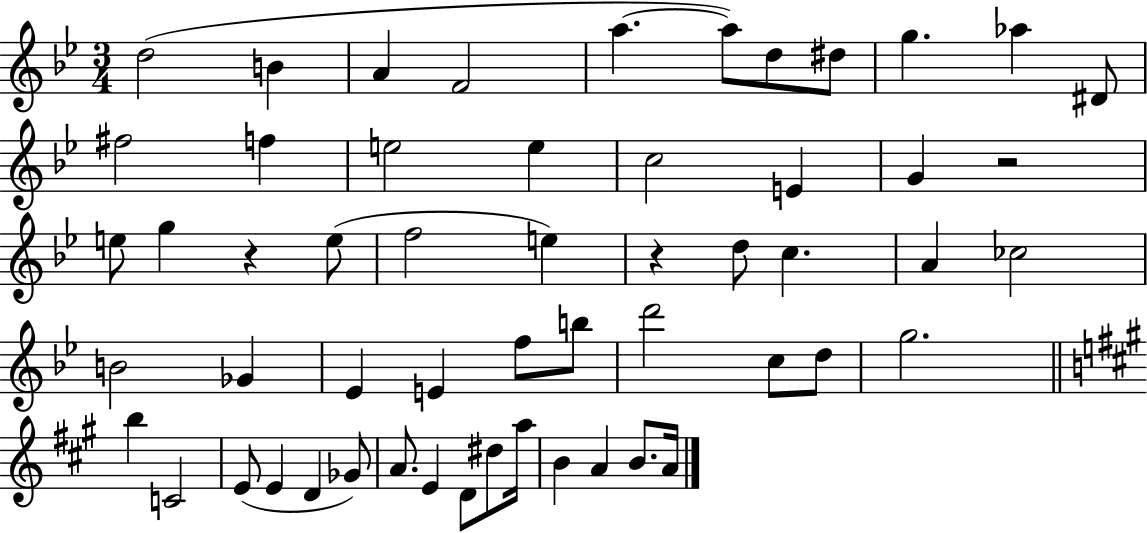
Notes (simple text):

D5/h B4/q A4/q F4/h A5/q. A5/e D5/e D#5/e G5/q. Ab5/q D#4/e F#5/h F5/q E5/h E5/q C5/h E4/q G4/q R/h E5/e G5/q R/q E5/e F5/h E5/q R/q D5/e C5/q. A4/q Cb5/h B4/h Gb4/q Eb4/q E4/q F5/e B5/e D6/h C5/e D5/e G5/h. B5/q C4/h E4/e E4/q D4/q Gb4/e A4/e. E4/q D4/e D#5/e A5/s B4/q A4/q B4/e. A4/s